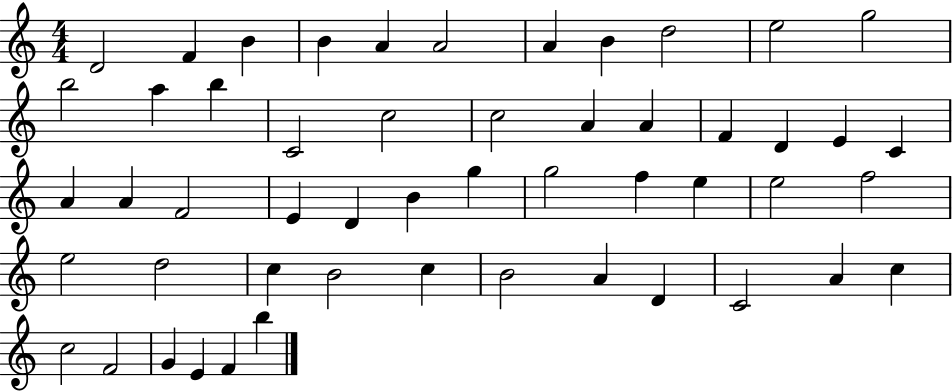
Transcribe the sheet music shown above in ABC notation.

X:1
T:
M:4/4
L:1/8
K:C
D4 F2 B2 | B2 A2 A4 | A2 B2 d4 | e4 g4 |
b4 a2 b2 | C4 c4 | c4 A2 A2 | F2 D2 E2 C2 |
A2 A2 F4 | E2 D2 B2 g2 | g4 f2 e2 | e4 f4 |
e4 d4 | c2 B4 c2 | B4 A2 D2 | C4 A2 c2 |
c4 F4 | G2 E2 F2 b2 |]